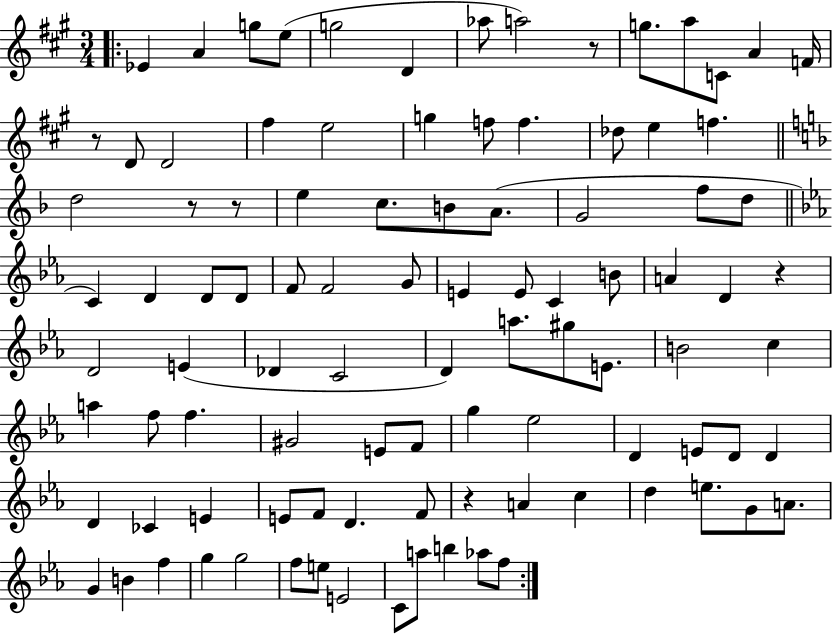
{
  \clef treble
  \numericTimeSignature
  \time 3/4
  \key a \major
  \repeat volta 2 { \bar ".|:" ees'4 a'4 g''8 e''8( | g''2 d'4 | aes''8 a''2) r8 | g''8. a''8 c'8 a'4 f'16 | \break r8 d'8 d'2 | fis''4 e''2 | g''4 f''8 f''4. | des''8 e''4 f''4. | \break \bar "||" \break \key f \major d''2 r8 r8 | e''4 c''8. b'8 a'8.( | g'2 f''8 d''8 | \bar "||" \break \key ees \major c'4) d'4 d'8 d'8 | f'8 f'2 g'8 | e'4 e'8 c'4 b'8 | a'4 d'4 r4 | \break d'2 e'4( | des'4 c'2 | d'4) a''8. gis''8 e'8. | b'2 c''4 | \break a''4 f''8 f''4. | gis'2 e'8 f'8 | g''4 ees''2 | d'4 e'8 d'8 d'4 | \break d'4 ces'4 e'4 | e'8 f'8 d'4. f'8 | r4 a'4 c''4 | d''4 e''8. g'8 a'8. | \break g'4 b'4 f''4 | g''4 g''2 | f''8 e''8 e'2 | c'8 a''8 b''4 aes''8 f''8 | \break }
}